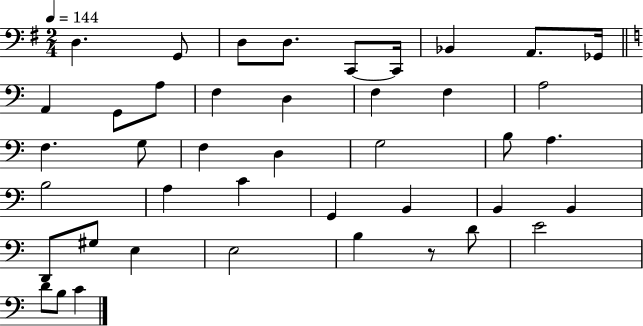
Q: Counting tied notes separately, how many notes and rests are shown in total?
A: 42